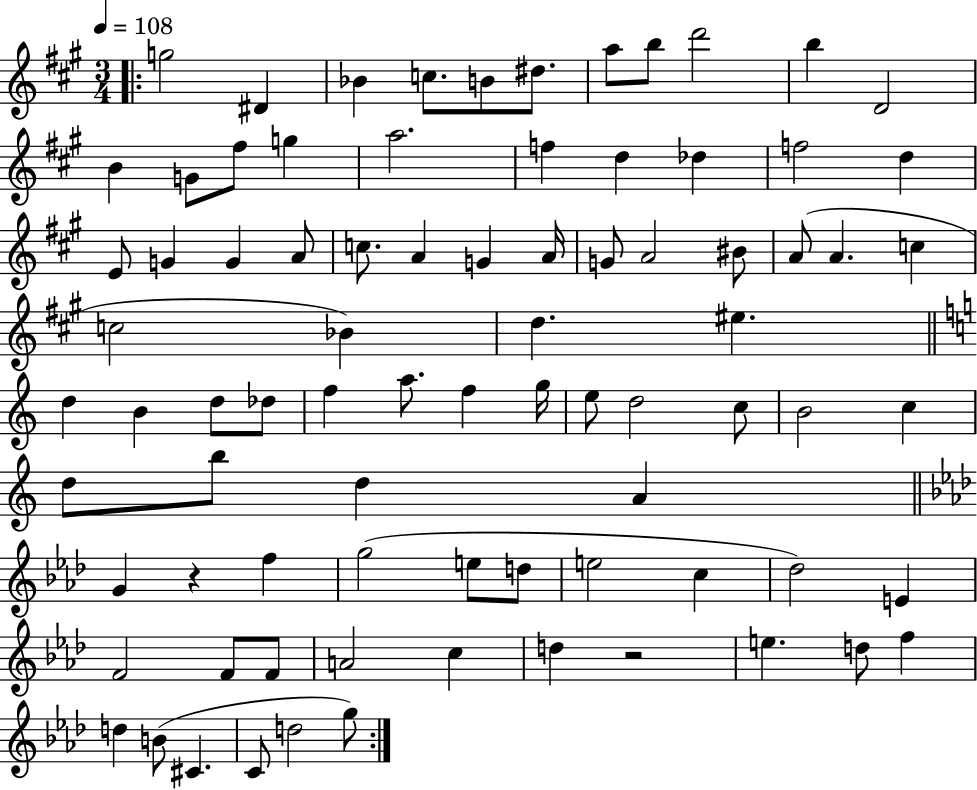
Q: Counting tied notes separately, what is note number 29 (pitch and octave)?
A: A4